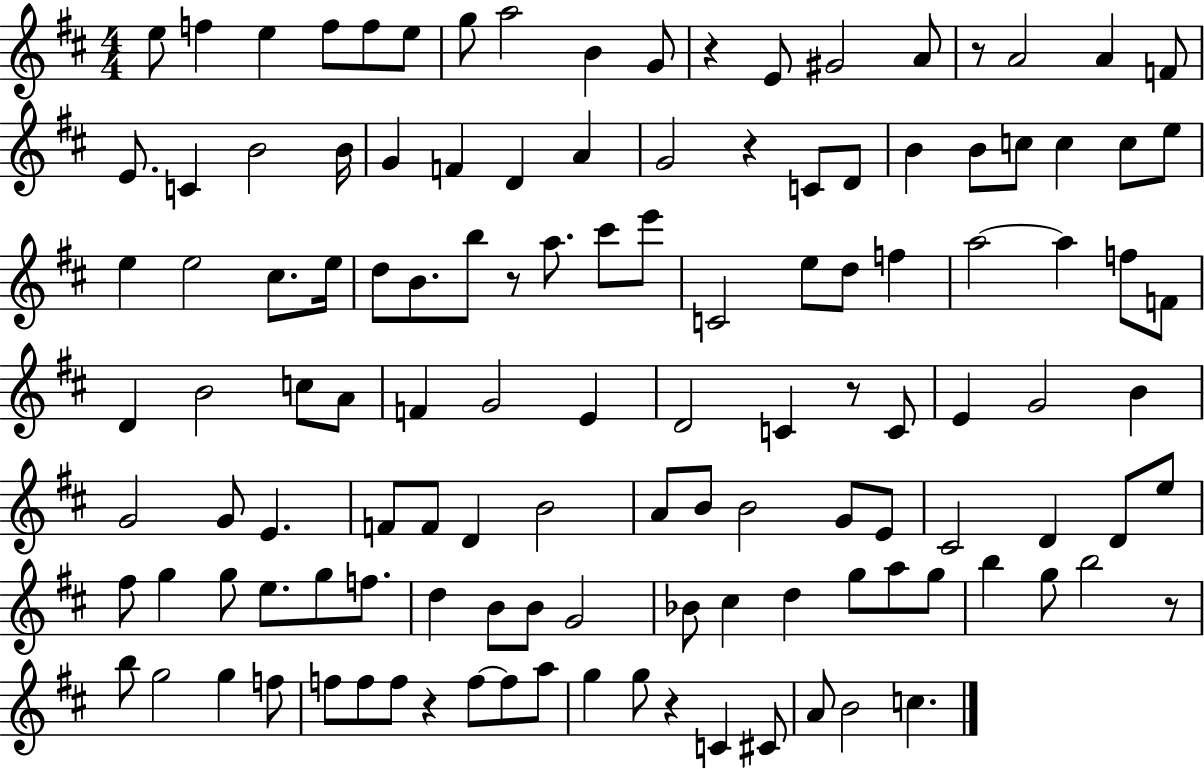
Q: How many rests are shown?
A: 8